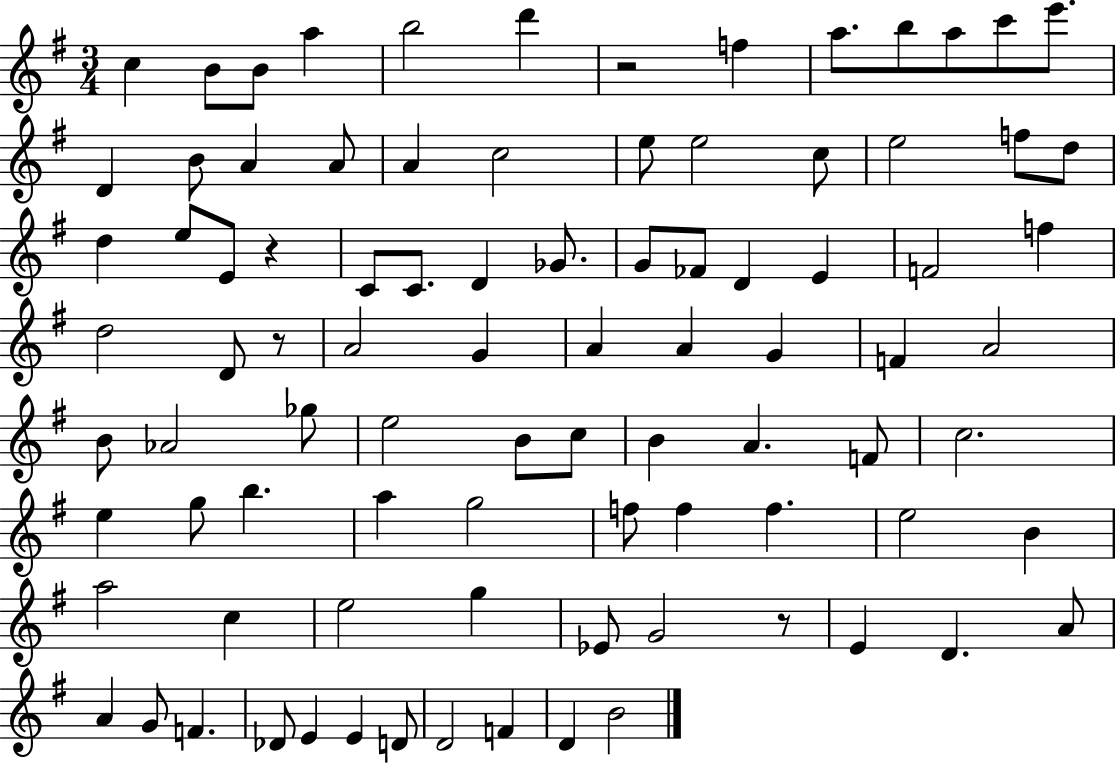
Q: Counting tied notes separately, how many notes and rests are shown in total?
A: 90